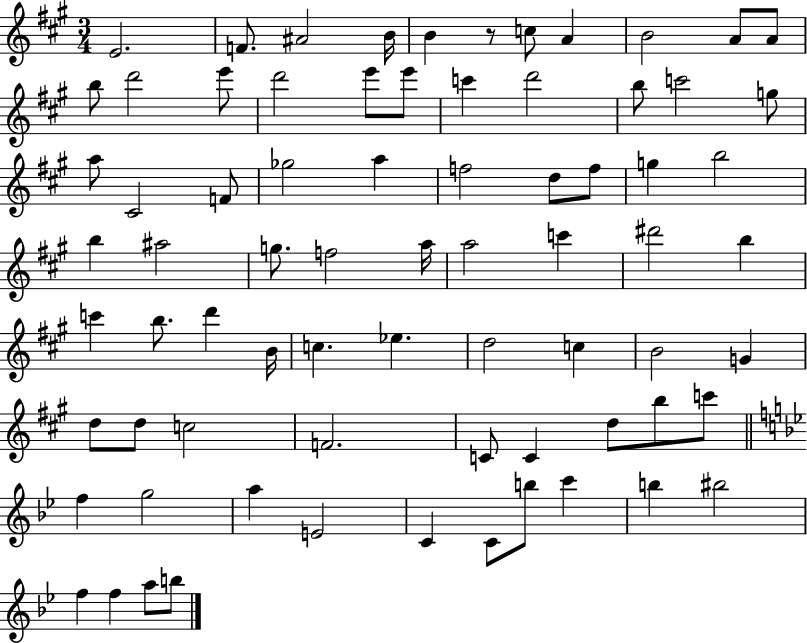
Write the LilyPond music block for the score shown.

{
  \clef treble
  \numericTimeSignature
  \time 3/4
  \key a \major
  e'2. | f'8. ais'2 b'16 | b'4 r8 c''8 a'4 | b'2 a'8 a'8 | \break b''8 d'''2 e'''8 | d'''2 e'''8 e'''8 | c'''4 d'''2 | b''8 c'''2 g''8 | \break a''8 cis'2 f'8 | ges''2 a''4 | f''2 d''8 f''8 | g''4 b''2 | \break b''4 ais''2 | g''8. f''2 a''16 | a''2 c'''4 | dis'''2 b''4 | \break c'''4 b''8. d'''4 b'16 | c''4. ees''4. | d''2 c''4 | b'2 g'4 | \break d''8 d''8 c''2 | f'2. | c'8 c'4 d''8 b''8 c'''8 | \bar "||" \break \key bes \major f''4 g''2 | a''4 e'2 | c'4 c'8 b''8 c'''4 | b''4 bis''2 | \break f''4 f''4 a''8 b''8 | \bar "|."
}